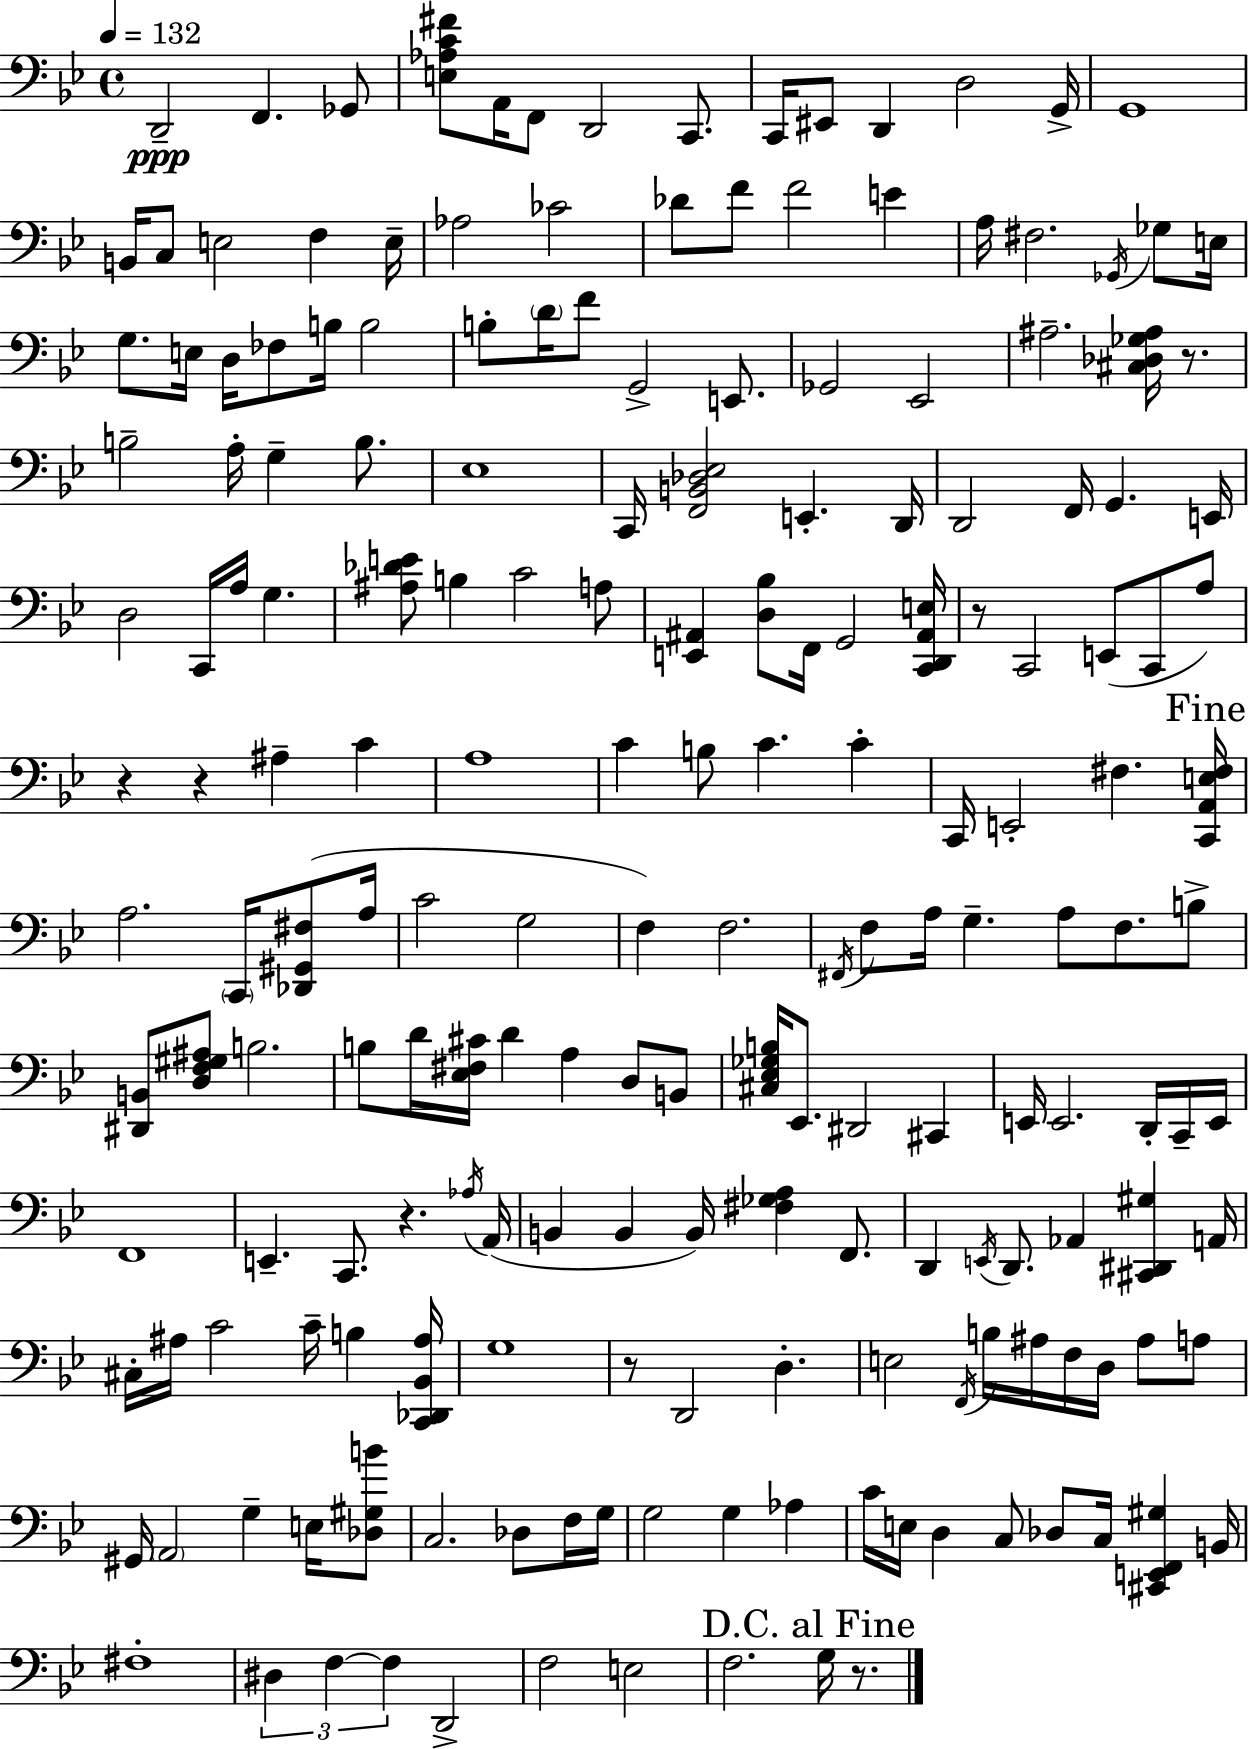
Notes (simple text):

D2/h F2/q. Gb2/e [E3,Ab3,C4,F#4]/e A2/s F2/e D2/h C2/e. C2/s E#2/e D2/q D3/h G2/s G2/w B2/s C3/e E3/h F3/q E3/s Ab3/h Cb4/h Db4/e F4/e F4/h E4/q A3/s F#3/h. {Gb2/s} Gb3/e E3/s G3/e. E3/s D3/s Fb3/e B3/s B3/h B3/e D4/s F4/e G2/h E2/e. Gb2/h Eb2/h A#3/h. [C#3,Db3,Gb3,A#3]/s R/e. B3/h A3/s G3/q B3/e. Eb3/w C2/s [F2,B2,Db3,Eb3]/h E2/q. D2/s D2/h F2/s G2/q. E2/s D3/h C2/s A3/s G3/q. [A#3,Db4,E4]/e B3/q C4/h A3/e [E2,A#2]/q [D3,Bb3]/e F2/s G2/h [C2,D2,A#2,E3]/s R/e C2/h E2/e C2/e A3/e R/q R/q A#3/q C4/q A3/w C4/q B3/e C4/q. C4/q C2/s E2/h F#3/q. [C2,A2,E3,F#3]/s A3/h. C2/s [Db2,G#2,F#3]/e A3/s C4/h G3/h F3/q F3/h. {F#2/s} F3/e A3/s G3/q. A3/e F3/e. B3/e [D#2,B2]/e [D3,F3,G#3,A#3]/e B3/h. B3/e D4/s [Eb3,F#3,C#4]/s D4/q A3/q D3/e B2/e [C#3,Eb3,Gb3,B3]/s Eb2/e. D#2/h C#2/q E2/s E2/h. D2/s C2/s E2/s F2/w E2/q. C2/e. R/q. {Ab3/s} A2/s B2/q B2/q B2/s [F#3,Gb3,A3]/q F2/e. D2/q {E2/s} D2/e. Ab2/q [C#2,D#2,G#3]/q A2/s C#3/s A#3/s C4/h C4/s B3/q [C2,Db2,Bb2,A#3]/s G3/w R/e D2/h D3/q. E3/h {F2/s} B3/s A#3/s F3/s D3/s A#3/e A3/e G#2/s A2/h G3/q E3/s [Db3,G#3,B4]/e C3/h. Db3/e F3/s G3/s G3/h G3/q Ab3/q C4/s E3/s D3/q C3/e Db3/e C3/s [C#2,E2,F2,G#3]/q B2/s F#3/w 3(D#3/q F3/q F3/q) D2/h F3/h E3/h F3/h. G3/s R/e.